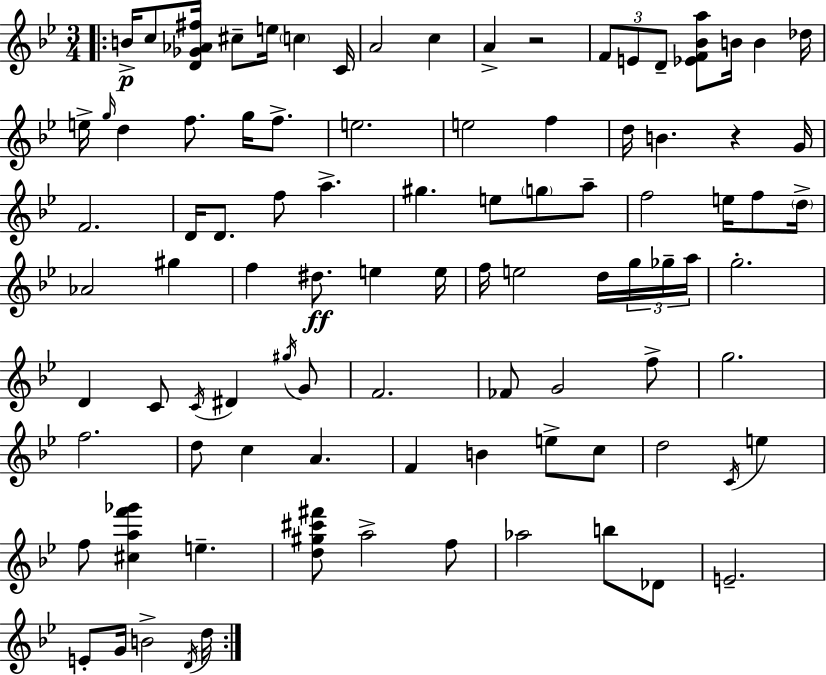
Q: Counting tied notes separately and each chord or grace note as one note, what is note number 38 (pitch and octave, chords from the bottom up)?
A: A5